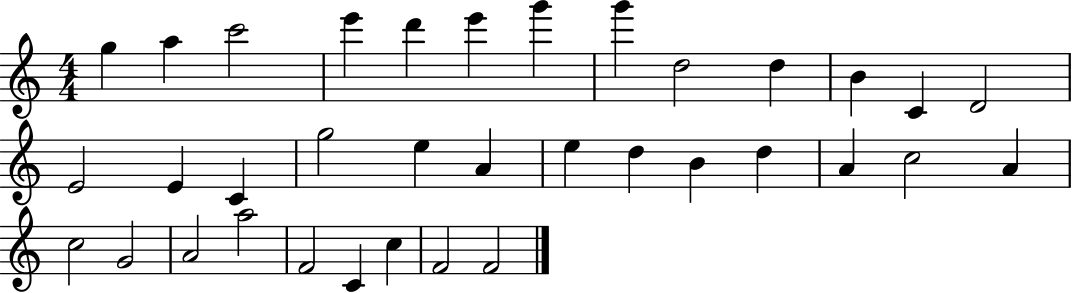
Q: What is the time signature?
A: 4/4